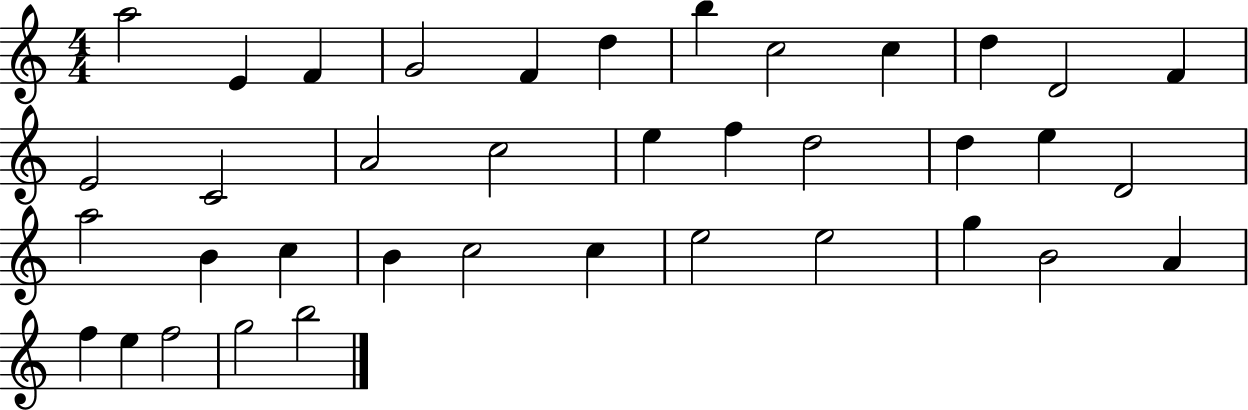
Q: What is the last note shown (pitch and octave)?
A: B5